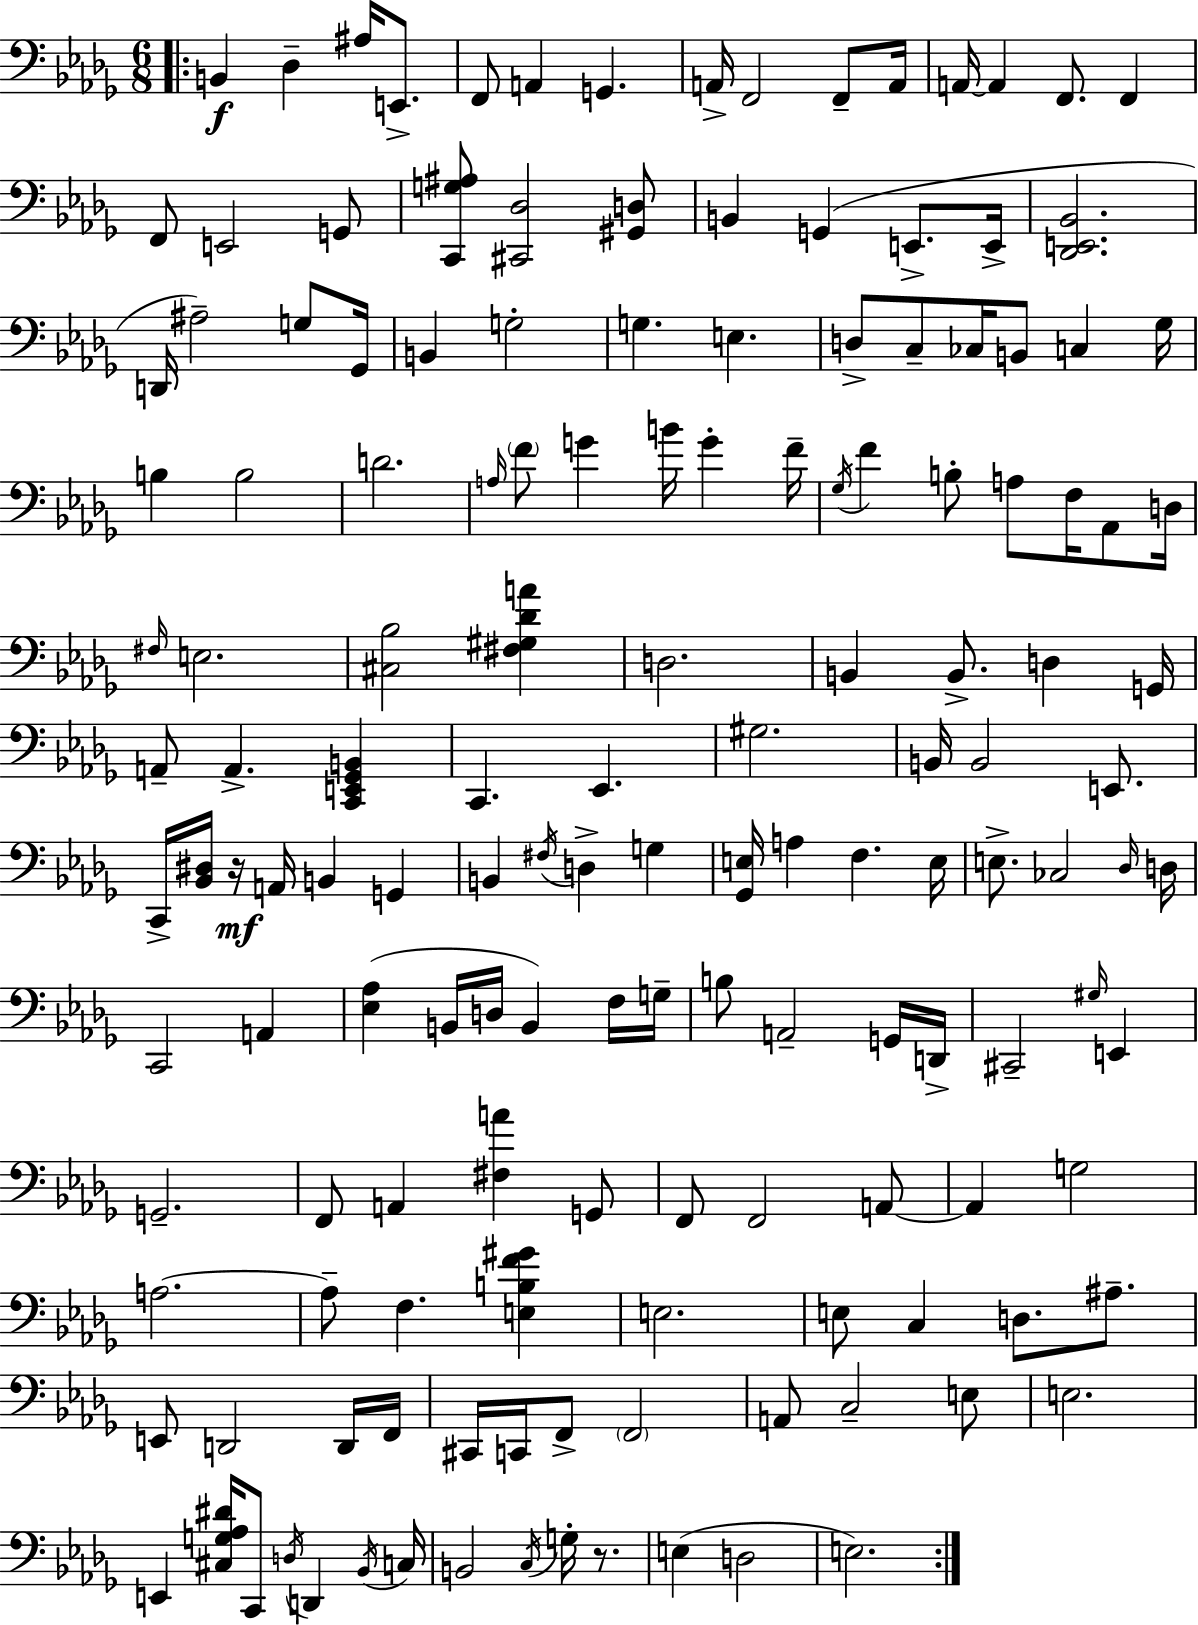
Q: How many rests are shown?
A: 2